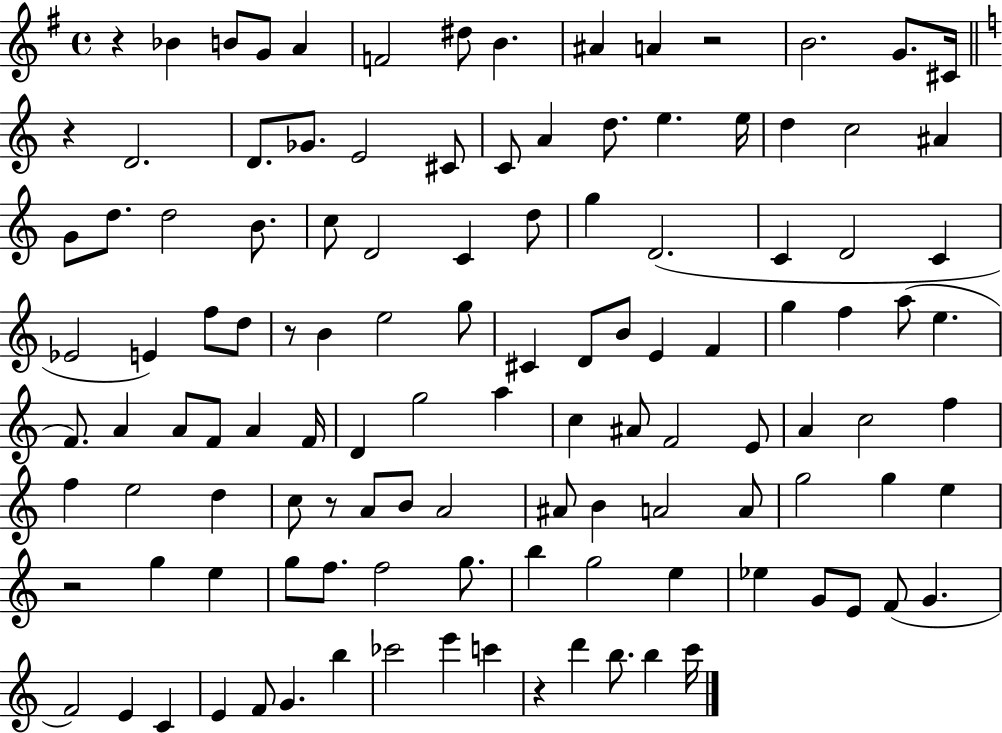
R/q Bb4/q B4/e G4/e A4/q F4/h D#5/e B4/q. A#4/q A4/q R/h B4/h. G4/e. C#4/s R/q D4/h. D4/e. Gb4/e. E4/h C#4/e C4/e A4/q D5/e. E5/q. E5/s D5/q C5/h A#4/q G4/e D5/e. D5/h B4/e. C5/e D4/h C4/q D5/e G5/q D4/h. C4/q D4/h C4/q Eb4/h E4/q F5/e D5/e R/e B4/q E5/h G5/e C#4/q D4/e B4/e E4/q F4/q G5/q F5/q A5/e E5/q. F4/e. A4/q A4/e F4/e A4/q F4/s D4/q G5/h A5/q C5/q A#4/e F4/h E4/e A4/q C5/h F5/q F5/q E5/h D5/q C5/e R/e A4/e B4/e A4/h A#4/e B4/q A4/h A4/e G5/h G5/q E5/q R/h G5/q E5/q G5/e F5/e. F5/h G5/e. B5/q G5/h E5/q Eb5/q G4/e E4/e F4/e G4/q. F4/h E4/q C4/q E4/q F4/e G4/q. B5/q Cb6/h E6/q C6/q R/q D6/q B5/e. B5/q C6/s